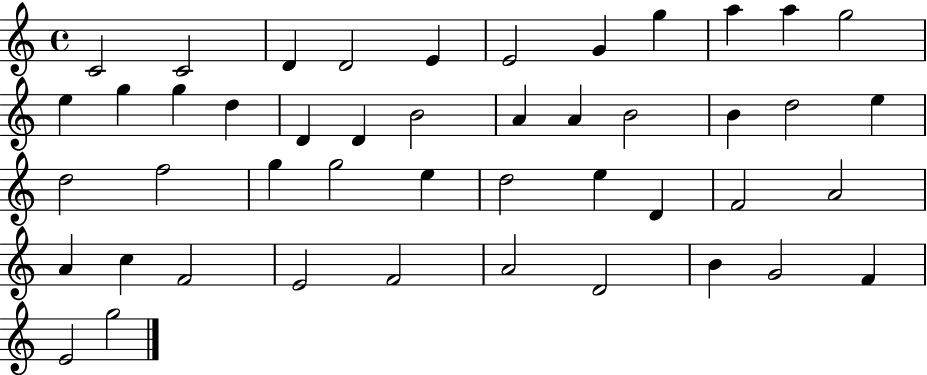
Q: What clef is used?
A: treble